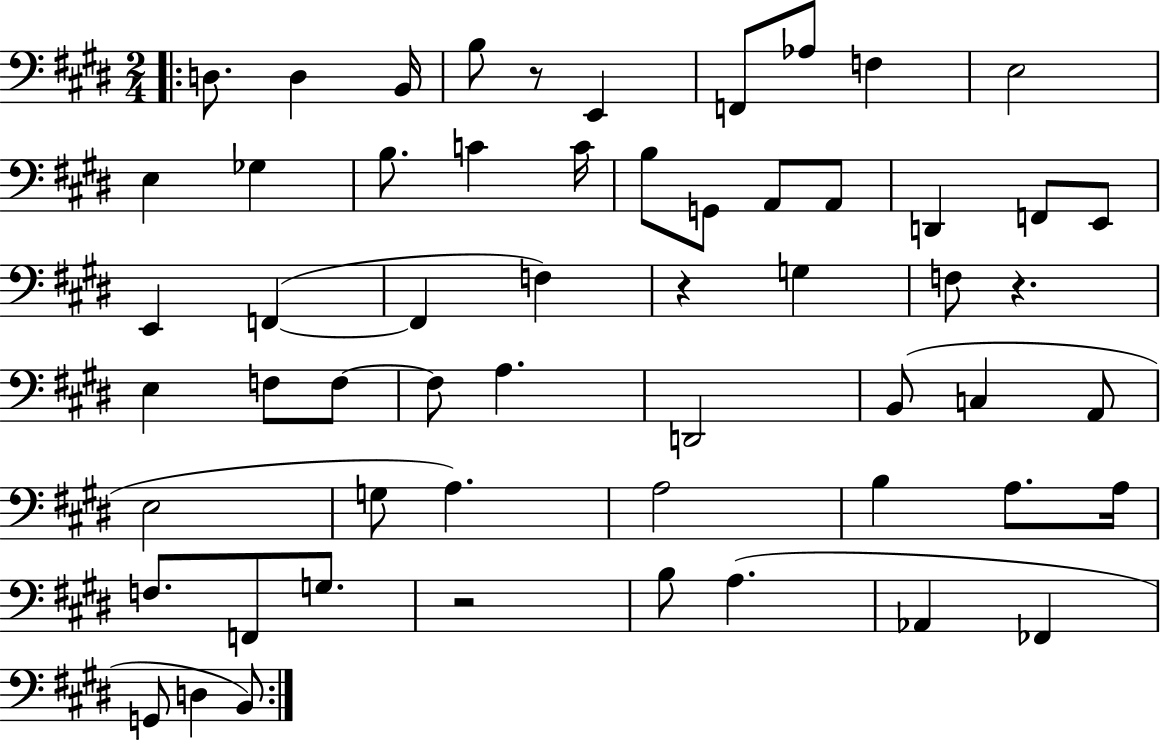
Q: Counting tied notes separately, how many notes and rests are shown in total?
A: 57